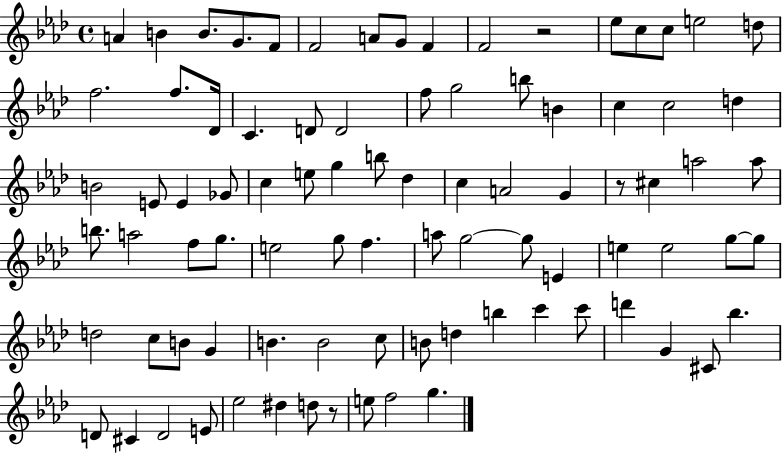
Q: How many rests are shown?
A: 3